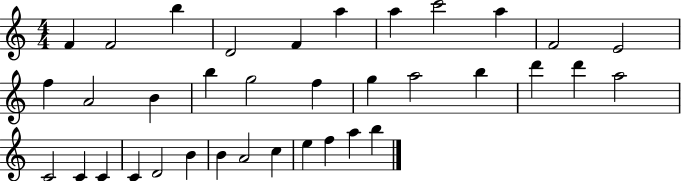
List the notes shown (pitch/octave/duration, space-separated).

F4/q F4/h B5/q D4/h F4/q A5/q A5/q C6/h A5/q F4/h E4/h F5/q A4/h B4/q B5/q G5/h F5/q G5/q A5/h B5/q D6/q D6/q A5/h C4/h C4/q C4/q C4/q D4/h B4/q B4/q A4/h C5/q E5/q F5/q A5/q B5/q